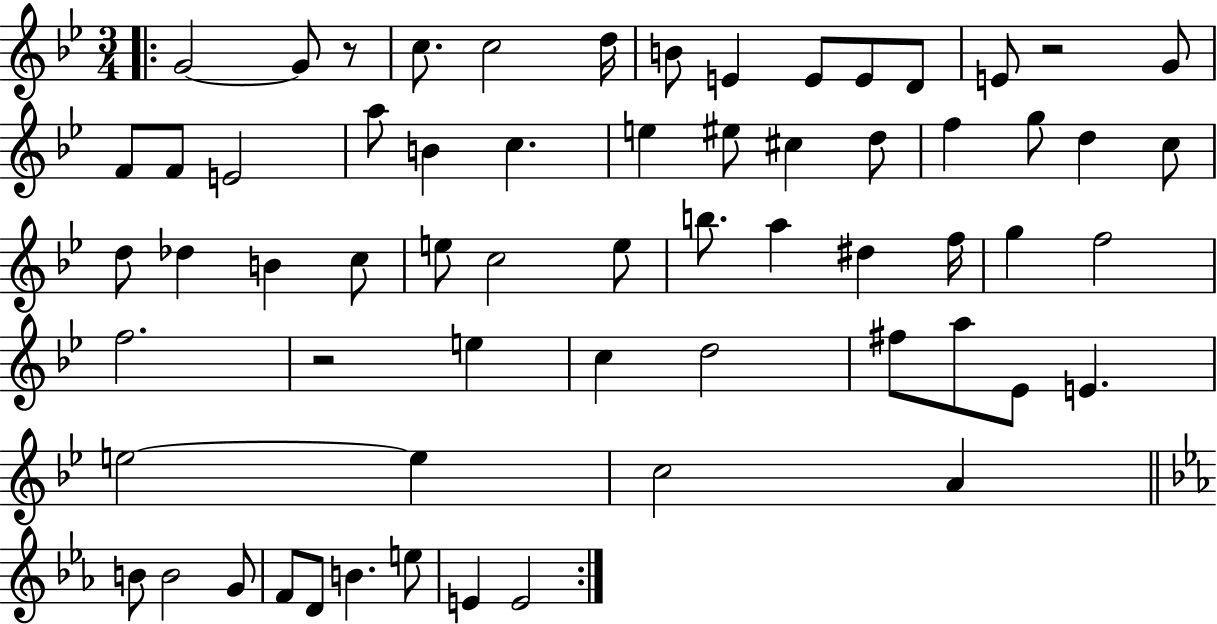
X:1
T:
M:3/4
L:1/8
K:Bb
|: G4- G z | c3/2 c4 d/2 | =B =E2 =E =E D | =E z4 G |
F F =E4 | a =B2 c3 | =e2 ^e ^c2 d | f2 g d2 c |
d _d2 =B2 c | =e c4 =e | =b3/2 a2 ^d2 f/2 | g2 f4 |
f6 | z4 =e2 | c2 d4 | ^f a E =E3 |
=e4- =e2 | c4 A2 ||
K:Eb
=B =B4 G | F D =B3 =e | =E2 =E4 :|